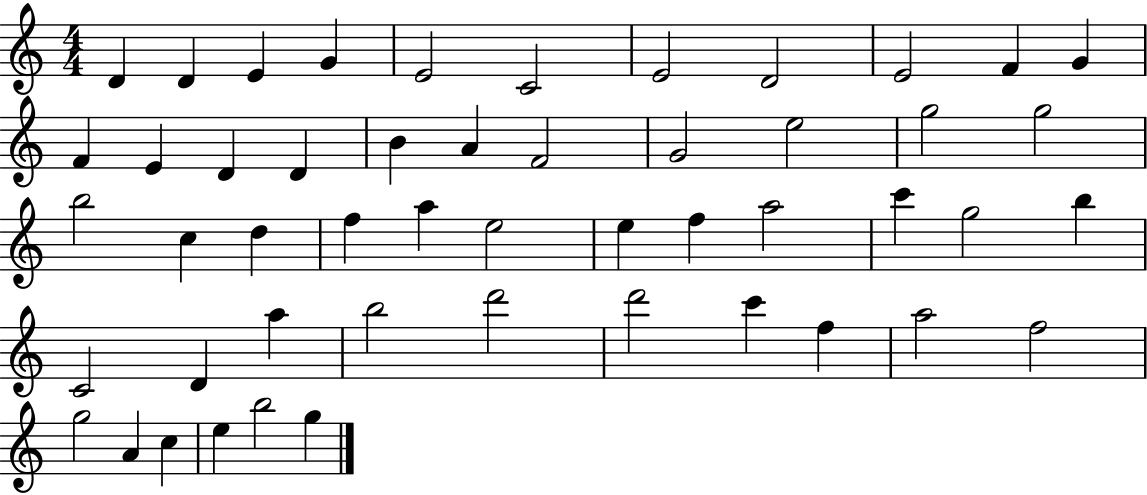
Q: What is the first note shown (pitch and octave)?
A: D4